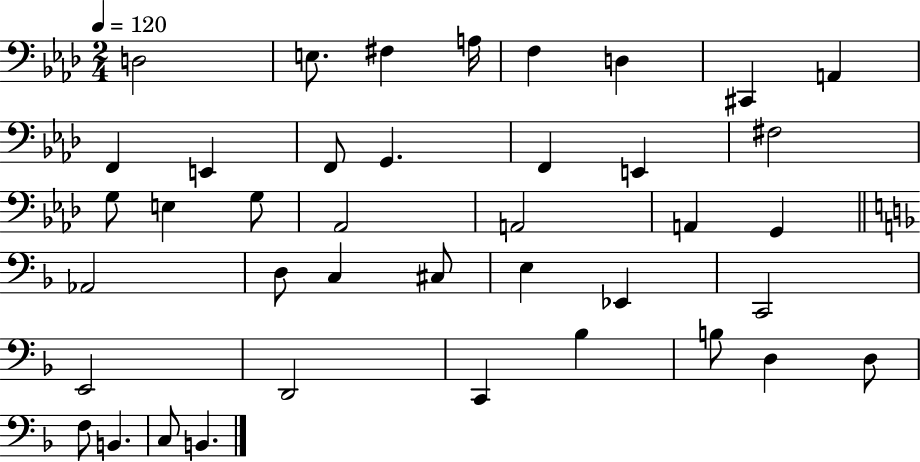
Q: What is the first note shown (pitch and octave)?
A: D3